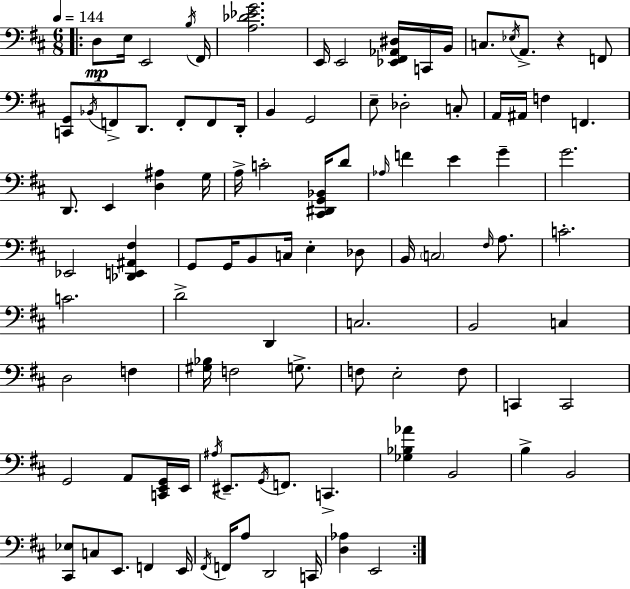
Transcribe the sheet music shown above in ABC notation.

X:1
T:
M:6/8
L:1/8
Q:1/4=144
K:D clef=bass
|: !mp!D, E,/2 E,,4 {/B,/2} F,,/2 | [A,_D_EG]6 | E,,/2 E,,4 [_E,,F,,_A,,^D,]/2 =C,,/2 B,,/2 | =C,3/2 {/_E,/2} !accent!A,,3/2 z2 =F,, |
[=C,,G,,] {/_B,,/2} !accent!=F,, D,,3/2 .=F,, =F,, .D,,/2 | B,,2 G,,4 | !tenuto!E, ._D,4 .=C, | A,,/2 ^A,,/2 =F,2 =F,,3 |
D,,3/2 E,,2 [D,^A,]2 G,/2 | !accent!A,/2 .=C4 [^C,,^D,,G,,_B,,]/2 =D | {_A,/2} =F2 E2 !tenuto!G2 | G6 |
_E,,4 [_D,,=E,,^A,,F,]2 | G,, G,,/2 B,, =C,/2 .E,2 _D, | B,,/2 =C,4 {F,/2} A,3/2 | .=C6 |
=C6 | !accent!D4 D,,2 | =C,6 | B,,4 =C,2 |
D,4 =F,2 | [^G,_B,]/2 =F,4 !accent!=G,3/2 | =F, .E,4 =F, | =C,,2 =C,,4 |
G,,4 A,, [=C,,E,,G,,]/2 E,,/2 | {/^A,/2} !tenuto!^E,,3/2 {/G,,/2} =F,,3/2 !accent!=C,,3 | [_G,_B,_A]2 =B,,4 | !accent!B,2 B,,4 |
[C,,_E,] =C, =E,,3/2 =F,,2 =E,,/2 | {/F,,/2} =F,,/2 A, D,,4 =C,,/2 | [D,_A,]2 E,,4 :|